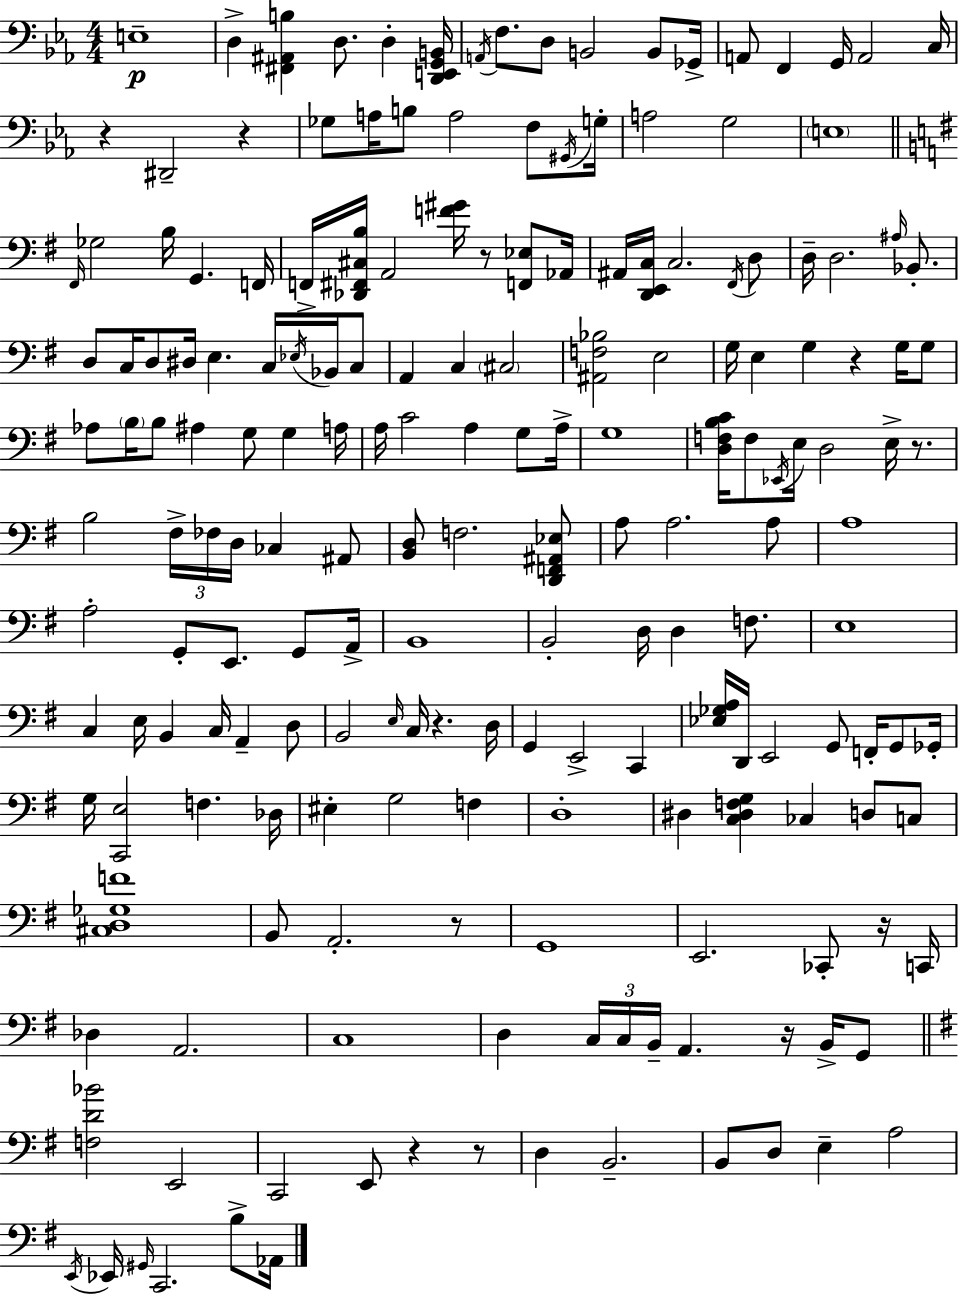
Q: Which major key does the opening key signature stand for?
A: Eb major